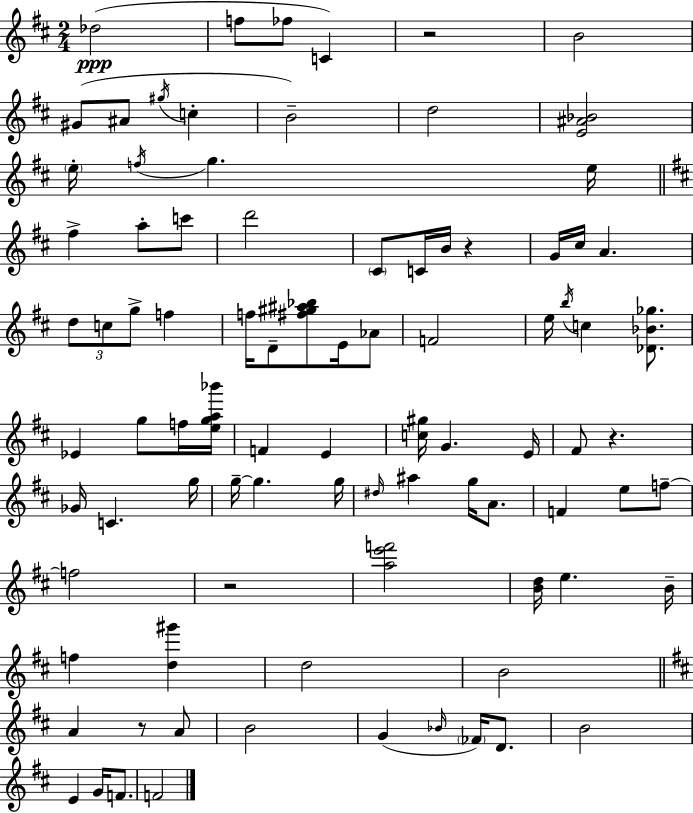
{
  \clef treble
  \numericTimeSignature
  \time 2/4
  \key d \major
  des''2(\ppp | f''8 fes''8 c'4) | r2 | b'2 | \break gis'8( ais'8 \acciaccatura { gis''16 } c''4-. | b'2--) | d''2 | <e' ais' bes'>2 | \break \parenthesize e''16-. \acciaccatura { f''16 } g''4. e''16 | \bar "||" \break \key d \major fis''4-> a''8-. c'''8 | d'''2 | \parenthesize cis'8 c'16 b'16 r4 | g'16 cis''16 a'4. | \break \tuplet 3/2 { d''8 c''8 g''8-> } f''4 | f''16 d'8-- <fis'' gis'' ais'' bes''>8 e'16 aes'8 | f'2 | e''16 \acciaccatura { b''16 } c''4 <des' bes' ges''>8. | \break ees'4 g''8 f''16 <e'' g'' a'' bes'''>16 | f'4 e'4 | <c'' gis''>16 g'4. e'16 | fis'8 r4. | \break ges'16 c'4. g''16 | g''16--~ g''4. g''16 | \grace { dis''16 } ais''4 g''16 a'8. | f'4 e''8 f''8--~ | \break f''2 | r2 | <a'' e''' f'''>2 | <b' d''>16 e''4. b'16-- | \break f''4 <d'' gis'''>4 | d''2 | b'2 | \bar "||" \break \key d \major a'4 r8 a'8 | b'2 | g'4( \grace { bes'16 } \parenthesize fes'16) d'8. | b'2 | \break e'4 g'16 f'8. | f'2 | \bar "|."
}